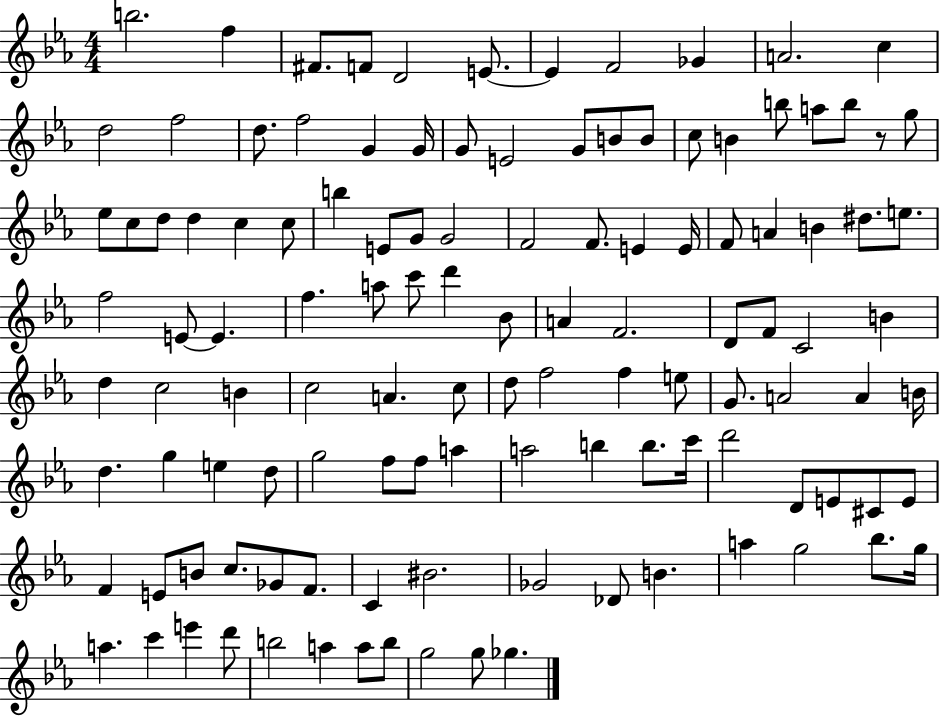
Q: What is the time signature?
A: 4/4